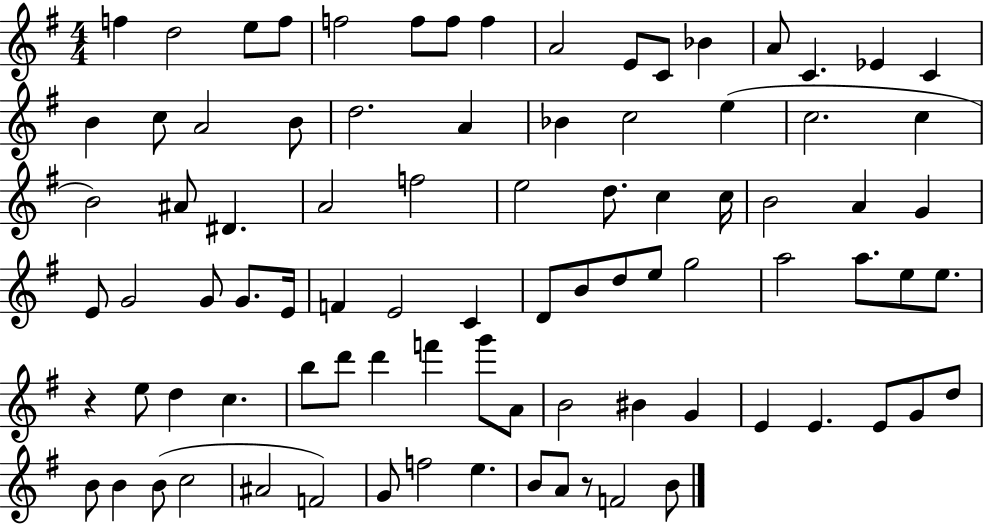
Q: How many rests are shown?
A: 2